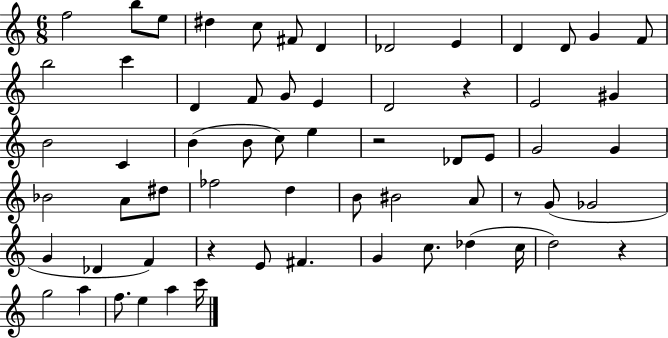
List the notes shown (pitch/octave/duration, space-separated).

F5/h B5/e E5/e D#5/q C5/e F#4/e D4/q Db4/h E4/q D4/q D4/e G4/q F4/e B5/h C6/q D4/q F4/e G4/e E4/q D4/h R/q E4/h G#4/q B4/h C4/q B4/q B4/e C5/e E5/q R/h Db4/e E4/e G4/h G4/q Bb4/h A4/e D#5/e Fb5/h D5/q B4/e B#4/h A4/e R/e G4/e Gb4/h G4/q Db4/q F4/q R/q E4/e F#4/q. G4/q C5/e. Db5/q C5/s D5/h R/q G5/h A5/q F5/e. E5/q A5/q C6/s